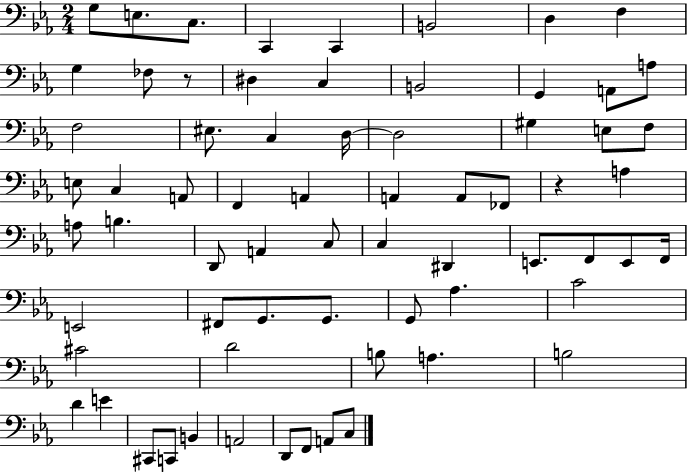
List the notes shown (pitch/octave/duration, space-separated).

G3/e E3/e. C3/e. C2/q C2/q B2/h D3/q F3/q G3/q Fb3/e R/e D#3/q C3/q B2/h G2/q A2/e A3/e F3/h E#3/e. C3/q D3/s D3/h G#3/q E3/e F3/e E3/e C3/q A2/e F2/q A2/q A2/q A2/e Fb2/e R/q A3/q A3/e B3/q. D2/e A2/q C3/e C3/q D#2/q E2/e. F2/e E2/e F2/s E2/h F#2/e G2/e. G2/e. G2/e Ab3/q. C4/h C#4/h D4/h B3/e A3/q. B3/h D4/q E4/q C#2/e C2/e B2/q A2/h D2/e F2/e A2/e C3/e